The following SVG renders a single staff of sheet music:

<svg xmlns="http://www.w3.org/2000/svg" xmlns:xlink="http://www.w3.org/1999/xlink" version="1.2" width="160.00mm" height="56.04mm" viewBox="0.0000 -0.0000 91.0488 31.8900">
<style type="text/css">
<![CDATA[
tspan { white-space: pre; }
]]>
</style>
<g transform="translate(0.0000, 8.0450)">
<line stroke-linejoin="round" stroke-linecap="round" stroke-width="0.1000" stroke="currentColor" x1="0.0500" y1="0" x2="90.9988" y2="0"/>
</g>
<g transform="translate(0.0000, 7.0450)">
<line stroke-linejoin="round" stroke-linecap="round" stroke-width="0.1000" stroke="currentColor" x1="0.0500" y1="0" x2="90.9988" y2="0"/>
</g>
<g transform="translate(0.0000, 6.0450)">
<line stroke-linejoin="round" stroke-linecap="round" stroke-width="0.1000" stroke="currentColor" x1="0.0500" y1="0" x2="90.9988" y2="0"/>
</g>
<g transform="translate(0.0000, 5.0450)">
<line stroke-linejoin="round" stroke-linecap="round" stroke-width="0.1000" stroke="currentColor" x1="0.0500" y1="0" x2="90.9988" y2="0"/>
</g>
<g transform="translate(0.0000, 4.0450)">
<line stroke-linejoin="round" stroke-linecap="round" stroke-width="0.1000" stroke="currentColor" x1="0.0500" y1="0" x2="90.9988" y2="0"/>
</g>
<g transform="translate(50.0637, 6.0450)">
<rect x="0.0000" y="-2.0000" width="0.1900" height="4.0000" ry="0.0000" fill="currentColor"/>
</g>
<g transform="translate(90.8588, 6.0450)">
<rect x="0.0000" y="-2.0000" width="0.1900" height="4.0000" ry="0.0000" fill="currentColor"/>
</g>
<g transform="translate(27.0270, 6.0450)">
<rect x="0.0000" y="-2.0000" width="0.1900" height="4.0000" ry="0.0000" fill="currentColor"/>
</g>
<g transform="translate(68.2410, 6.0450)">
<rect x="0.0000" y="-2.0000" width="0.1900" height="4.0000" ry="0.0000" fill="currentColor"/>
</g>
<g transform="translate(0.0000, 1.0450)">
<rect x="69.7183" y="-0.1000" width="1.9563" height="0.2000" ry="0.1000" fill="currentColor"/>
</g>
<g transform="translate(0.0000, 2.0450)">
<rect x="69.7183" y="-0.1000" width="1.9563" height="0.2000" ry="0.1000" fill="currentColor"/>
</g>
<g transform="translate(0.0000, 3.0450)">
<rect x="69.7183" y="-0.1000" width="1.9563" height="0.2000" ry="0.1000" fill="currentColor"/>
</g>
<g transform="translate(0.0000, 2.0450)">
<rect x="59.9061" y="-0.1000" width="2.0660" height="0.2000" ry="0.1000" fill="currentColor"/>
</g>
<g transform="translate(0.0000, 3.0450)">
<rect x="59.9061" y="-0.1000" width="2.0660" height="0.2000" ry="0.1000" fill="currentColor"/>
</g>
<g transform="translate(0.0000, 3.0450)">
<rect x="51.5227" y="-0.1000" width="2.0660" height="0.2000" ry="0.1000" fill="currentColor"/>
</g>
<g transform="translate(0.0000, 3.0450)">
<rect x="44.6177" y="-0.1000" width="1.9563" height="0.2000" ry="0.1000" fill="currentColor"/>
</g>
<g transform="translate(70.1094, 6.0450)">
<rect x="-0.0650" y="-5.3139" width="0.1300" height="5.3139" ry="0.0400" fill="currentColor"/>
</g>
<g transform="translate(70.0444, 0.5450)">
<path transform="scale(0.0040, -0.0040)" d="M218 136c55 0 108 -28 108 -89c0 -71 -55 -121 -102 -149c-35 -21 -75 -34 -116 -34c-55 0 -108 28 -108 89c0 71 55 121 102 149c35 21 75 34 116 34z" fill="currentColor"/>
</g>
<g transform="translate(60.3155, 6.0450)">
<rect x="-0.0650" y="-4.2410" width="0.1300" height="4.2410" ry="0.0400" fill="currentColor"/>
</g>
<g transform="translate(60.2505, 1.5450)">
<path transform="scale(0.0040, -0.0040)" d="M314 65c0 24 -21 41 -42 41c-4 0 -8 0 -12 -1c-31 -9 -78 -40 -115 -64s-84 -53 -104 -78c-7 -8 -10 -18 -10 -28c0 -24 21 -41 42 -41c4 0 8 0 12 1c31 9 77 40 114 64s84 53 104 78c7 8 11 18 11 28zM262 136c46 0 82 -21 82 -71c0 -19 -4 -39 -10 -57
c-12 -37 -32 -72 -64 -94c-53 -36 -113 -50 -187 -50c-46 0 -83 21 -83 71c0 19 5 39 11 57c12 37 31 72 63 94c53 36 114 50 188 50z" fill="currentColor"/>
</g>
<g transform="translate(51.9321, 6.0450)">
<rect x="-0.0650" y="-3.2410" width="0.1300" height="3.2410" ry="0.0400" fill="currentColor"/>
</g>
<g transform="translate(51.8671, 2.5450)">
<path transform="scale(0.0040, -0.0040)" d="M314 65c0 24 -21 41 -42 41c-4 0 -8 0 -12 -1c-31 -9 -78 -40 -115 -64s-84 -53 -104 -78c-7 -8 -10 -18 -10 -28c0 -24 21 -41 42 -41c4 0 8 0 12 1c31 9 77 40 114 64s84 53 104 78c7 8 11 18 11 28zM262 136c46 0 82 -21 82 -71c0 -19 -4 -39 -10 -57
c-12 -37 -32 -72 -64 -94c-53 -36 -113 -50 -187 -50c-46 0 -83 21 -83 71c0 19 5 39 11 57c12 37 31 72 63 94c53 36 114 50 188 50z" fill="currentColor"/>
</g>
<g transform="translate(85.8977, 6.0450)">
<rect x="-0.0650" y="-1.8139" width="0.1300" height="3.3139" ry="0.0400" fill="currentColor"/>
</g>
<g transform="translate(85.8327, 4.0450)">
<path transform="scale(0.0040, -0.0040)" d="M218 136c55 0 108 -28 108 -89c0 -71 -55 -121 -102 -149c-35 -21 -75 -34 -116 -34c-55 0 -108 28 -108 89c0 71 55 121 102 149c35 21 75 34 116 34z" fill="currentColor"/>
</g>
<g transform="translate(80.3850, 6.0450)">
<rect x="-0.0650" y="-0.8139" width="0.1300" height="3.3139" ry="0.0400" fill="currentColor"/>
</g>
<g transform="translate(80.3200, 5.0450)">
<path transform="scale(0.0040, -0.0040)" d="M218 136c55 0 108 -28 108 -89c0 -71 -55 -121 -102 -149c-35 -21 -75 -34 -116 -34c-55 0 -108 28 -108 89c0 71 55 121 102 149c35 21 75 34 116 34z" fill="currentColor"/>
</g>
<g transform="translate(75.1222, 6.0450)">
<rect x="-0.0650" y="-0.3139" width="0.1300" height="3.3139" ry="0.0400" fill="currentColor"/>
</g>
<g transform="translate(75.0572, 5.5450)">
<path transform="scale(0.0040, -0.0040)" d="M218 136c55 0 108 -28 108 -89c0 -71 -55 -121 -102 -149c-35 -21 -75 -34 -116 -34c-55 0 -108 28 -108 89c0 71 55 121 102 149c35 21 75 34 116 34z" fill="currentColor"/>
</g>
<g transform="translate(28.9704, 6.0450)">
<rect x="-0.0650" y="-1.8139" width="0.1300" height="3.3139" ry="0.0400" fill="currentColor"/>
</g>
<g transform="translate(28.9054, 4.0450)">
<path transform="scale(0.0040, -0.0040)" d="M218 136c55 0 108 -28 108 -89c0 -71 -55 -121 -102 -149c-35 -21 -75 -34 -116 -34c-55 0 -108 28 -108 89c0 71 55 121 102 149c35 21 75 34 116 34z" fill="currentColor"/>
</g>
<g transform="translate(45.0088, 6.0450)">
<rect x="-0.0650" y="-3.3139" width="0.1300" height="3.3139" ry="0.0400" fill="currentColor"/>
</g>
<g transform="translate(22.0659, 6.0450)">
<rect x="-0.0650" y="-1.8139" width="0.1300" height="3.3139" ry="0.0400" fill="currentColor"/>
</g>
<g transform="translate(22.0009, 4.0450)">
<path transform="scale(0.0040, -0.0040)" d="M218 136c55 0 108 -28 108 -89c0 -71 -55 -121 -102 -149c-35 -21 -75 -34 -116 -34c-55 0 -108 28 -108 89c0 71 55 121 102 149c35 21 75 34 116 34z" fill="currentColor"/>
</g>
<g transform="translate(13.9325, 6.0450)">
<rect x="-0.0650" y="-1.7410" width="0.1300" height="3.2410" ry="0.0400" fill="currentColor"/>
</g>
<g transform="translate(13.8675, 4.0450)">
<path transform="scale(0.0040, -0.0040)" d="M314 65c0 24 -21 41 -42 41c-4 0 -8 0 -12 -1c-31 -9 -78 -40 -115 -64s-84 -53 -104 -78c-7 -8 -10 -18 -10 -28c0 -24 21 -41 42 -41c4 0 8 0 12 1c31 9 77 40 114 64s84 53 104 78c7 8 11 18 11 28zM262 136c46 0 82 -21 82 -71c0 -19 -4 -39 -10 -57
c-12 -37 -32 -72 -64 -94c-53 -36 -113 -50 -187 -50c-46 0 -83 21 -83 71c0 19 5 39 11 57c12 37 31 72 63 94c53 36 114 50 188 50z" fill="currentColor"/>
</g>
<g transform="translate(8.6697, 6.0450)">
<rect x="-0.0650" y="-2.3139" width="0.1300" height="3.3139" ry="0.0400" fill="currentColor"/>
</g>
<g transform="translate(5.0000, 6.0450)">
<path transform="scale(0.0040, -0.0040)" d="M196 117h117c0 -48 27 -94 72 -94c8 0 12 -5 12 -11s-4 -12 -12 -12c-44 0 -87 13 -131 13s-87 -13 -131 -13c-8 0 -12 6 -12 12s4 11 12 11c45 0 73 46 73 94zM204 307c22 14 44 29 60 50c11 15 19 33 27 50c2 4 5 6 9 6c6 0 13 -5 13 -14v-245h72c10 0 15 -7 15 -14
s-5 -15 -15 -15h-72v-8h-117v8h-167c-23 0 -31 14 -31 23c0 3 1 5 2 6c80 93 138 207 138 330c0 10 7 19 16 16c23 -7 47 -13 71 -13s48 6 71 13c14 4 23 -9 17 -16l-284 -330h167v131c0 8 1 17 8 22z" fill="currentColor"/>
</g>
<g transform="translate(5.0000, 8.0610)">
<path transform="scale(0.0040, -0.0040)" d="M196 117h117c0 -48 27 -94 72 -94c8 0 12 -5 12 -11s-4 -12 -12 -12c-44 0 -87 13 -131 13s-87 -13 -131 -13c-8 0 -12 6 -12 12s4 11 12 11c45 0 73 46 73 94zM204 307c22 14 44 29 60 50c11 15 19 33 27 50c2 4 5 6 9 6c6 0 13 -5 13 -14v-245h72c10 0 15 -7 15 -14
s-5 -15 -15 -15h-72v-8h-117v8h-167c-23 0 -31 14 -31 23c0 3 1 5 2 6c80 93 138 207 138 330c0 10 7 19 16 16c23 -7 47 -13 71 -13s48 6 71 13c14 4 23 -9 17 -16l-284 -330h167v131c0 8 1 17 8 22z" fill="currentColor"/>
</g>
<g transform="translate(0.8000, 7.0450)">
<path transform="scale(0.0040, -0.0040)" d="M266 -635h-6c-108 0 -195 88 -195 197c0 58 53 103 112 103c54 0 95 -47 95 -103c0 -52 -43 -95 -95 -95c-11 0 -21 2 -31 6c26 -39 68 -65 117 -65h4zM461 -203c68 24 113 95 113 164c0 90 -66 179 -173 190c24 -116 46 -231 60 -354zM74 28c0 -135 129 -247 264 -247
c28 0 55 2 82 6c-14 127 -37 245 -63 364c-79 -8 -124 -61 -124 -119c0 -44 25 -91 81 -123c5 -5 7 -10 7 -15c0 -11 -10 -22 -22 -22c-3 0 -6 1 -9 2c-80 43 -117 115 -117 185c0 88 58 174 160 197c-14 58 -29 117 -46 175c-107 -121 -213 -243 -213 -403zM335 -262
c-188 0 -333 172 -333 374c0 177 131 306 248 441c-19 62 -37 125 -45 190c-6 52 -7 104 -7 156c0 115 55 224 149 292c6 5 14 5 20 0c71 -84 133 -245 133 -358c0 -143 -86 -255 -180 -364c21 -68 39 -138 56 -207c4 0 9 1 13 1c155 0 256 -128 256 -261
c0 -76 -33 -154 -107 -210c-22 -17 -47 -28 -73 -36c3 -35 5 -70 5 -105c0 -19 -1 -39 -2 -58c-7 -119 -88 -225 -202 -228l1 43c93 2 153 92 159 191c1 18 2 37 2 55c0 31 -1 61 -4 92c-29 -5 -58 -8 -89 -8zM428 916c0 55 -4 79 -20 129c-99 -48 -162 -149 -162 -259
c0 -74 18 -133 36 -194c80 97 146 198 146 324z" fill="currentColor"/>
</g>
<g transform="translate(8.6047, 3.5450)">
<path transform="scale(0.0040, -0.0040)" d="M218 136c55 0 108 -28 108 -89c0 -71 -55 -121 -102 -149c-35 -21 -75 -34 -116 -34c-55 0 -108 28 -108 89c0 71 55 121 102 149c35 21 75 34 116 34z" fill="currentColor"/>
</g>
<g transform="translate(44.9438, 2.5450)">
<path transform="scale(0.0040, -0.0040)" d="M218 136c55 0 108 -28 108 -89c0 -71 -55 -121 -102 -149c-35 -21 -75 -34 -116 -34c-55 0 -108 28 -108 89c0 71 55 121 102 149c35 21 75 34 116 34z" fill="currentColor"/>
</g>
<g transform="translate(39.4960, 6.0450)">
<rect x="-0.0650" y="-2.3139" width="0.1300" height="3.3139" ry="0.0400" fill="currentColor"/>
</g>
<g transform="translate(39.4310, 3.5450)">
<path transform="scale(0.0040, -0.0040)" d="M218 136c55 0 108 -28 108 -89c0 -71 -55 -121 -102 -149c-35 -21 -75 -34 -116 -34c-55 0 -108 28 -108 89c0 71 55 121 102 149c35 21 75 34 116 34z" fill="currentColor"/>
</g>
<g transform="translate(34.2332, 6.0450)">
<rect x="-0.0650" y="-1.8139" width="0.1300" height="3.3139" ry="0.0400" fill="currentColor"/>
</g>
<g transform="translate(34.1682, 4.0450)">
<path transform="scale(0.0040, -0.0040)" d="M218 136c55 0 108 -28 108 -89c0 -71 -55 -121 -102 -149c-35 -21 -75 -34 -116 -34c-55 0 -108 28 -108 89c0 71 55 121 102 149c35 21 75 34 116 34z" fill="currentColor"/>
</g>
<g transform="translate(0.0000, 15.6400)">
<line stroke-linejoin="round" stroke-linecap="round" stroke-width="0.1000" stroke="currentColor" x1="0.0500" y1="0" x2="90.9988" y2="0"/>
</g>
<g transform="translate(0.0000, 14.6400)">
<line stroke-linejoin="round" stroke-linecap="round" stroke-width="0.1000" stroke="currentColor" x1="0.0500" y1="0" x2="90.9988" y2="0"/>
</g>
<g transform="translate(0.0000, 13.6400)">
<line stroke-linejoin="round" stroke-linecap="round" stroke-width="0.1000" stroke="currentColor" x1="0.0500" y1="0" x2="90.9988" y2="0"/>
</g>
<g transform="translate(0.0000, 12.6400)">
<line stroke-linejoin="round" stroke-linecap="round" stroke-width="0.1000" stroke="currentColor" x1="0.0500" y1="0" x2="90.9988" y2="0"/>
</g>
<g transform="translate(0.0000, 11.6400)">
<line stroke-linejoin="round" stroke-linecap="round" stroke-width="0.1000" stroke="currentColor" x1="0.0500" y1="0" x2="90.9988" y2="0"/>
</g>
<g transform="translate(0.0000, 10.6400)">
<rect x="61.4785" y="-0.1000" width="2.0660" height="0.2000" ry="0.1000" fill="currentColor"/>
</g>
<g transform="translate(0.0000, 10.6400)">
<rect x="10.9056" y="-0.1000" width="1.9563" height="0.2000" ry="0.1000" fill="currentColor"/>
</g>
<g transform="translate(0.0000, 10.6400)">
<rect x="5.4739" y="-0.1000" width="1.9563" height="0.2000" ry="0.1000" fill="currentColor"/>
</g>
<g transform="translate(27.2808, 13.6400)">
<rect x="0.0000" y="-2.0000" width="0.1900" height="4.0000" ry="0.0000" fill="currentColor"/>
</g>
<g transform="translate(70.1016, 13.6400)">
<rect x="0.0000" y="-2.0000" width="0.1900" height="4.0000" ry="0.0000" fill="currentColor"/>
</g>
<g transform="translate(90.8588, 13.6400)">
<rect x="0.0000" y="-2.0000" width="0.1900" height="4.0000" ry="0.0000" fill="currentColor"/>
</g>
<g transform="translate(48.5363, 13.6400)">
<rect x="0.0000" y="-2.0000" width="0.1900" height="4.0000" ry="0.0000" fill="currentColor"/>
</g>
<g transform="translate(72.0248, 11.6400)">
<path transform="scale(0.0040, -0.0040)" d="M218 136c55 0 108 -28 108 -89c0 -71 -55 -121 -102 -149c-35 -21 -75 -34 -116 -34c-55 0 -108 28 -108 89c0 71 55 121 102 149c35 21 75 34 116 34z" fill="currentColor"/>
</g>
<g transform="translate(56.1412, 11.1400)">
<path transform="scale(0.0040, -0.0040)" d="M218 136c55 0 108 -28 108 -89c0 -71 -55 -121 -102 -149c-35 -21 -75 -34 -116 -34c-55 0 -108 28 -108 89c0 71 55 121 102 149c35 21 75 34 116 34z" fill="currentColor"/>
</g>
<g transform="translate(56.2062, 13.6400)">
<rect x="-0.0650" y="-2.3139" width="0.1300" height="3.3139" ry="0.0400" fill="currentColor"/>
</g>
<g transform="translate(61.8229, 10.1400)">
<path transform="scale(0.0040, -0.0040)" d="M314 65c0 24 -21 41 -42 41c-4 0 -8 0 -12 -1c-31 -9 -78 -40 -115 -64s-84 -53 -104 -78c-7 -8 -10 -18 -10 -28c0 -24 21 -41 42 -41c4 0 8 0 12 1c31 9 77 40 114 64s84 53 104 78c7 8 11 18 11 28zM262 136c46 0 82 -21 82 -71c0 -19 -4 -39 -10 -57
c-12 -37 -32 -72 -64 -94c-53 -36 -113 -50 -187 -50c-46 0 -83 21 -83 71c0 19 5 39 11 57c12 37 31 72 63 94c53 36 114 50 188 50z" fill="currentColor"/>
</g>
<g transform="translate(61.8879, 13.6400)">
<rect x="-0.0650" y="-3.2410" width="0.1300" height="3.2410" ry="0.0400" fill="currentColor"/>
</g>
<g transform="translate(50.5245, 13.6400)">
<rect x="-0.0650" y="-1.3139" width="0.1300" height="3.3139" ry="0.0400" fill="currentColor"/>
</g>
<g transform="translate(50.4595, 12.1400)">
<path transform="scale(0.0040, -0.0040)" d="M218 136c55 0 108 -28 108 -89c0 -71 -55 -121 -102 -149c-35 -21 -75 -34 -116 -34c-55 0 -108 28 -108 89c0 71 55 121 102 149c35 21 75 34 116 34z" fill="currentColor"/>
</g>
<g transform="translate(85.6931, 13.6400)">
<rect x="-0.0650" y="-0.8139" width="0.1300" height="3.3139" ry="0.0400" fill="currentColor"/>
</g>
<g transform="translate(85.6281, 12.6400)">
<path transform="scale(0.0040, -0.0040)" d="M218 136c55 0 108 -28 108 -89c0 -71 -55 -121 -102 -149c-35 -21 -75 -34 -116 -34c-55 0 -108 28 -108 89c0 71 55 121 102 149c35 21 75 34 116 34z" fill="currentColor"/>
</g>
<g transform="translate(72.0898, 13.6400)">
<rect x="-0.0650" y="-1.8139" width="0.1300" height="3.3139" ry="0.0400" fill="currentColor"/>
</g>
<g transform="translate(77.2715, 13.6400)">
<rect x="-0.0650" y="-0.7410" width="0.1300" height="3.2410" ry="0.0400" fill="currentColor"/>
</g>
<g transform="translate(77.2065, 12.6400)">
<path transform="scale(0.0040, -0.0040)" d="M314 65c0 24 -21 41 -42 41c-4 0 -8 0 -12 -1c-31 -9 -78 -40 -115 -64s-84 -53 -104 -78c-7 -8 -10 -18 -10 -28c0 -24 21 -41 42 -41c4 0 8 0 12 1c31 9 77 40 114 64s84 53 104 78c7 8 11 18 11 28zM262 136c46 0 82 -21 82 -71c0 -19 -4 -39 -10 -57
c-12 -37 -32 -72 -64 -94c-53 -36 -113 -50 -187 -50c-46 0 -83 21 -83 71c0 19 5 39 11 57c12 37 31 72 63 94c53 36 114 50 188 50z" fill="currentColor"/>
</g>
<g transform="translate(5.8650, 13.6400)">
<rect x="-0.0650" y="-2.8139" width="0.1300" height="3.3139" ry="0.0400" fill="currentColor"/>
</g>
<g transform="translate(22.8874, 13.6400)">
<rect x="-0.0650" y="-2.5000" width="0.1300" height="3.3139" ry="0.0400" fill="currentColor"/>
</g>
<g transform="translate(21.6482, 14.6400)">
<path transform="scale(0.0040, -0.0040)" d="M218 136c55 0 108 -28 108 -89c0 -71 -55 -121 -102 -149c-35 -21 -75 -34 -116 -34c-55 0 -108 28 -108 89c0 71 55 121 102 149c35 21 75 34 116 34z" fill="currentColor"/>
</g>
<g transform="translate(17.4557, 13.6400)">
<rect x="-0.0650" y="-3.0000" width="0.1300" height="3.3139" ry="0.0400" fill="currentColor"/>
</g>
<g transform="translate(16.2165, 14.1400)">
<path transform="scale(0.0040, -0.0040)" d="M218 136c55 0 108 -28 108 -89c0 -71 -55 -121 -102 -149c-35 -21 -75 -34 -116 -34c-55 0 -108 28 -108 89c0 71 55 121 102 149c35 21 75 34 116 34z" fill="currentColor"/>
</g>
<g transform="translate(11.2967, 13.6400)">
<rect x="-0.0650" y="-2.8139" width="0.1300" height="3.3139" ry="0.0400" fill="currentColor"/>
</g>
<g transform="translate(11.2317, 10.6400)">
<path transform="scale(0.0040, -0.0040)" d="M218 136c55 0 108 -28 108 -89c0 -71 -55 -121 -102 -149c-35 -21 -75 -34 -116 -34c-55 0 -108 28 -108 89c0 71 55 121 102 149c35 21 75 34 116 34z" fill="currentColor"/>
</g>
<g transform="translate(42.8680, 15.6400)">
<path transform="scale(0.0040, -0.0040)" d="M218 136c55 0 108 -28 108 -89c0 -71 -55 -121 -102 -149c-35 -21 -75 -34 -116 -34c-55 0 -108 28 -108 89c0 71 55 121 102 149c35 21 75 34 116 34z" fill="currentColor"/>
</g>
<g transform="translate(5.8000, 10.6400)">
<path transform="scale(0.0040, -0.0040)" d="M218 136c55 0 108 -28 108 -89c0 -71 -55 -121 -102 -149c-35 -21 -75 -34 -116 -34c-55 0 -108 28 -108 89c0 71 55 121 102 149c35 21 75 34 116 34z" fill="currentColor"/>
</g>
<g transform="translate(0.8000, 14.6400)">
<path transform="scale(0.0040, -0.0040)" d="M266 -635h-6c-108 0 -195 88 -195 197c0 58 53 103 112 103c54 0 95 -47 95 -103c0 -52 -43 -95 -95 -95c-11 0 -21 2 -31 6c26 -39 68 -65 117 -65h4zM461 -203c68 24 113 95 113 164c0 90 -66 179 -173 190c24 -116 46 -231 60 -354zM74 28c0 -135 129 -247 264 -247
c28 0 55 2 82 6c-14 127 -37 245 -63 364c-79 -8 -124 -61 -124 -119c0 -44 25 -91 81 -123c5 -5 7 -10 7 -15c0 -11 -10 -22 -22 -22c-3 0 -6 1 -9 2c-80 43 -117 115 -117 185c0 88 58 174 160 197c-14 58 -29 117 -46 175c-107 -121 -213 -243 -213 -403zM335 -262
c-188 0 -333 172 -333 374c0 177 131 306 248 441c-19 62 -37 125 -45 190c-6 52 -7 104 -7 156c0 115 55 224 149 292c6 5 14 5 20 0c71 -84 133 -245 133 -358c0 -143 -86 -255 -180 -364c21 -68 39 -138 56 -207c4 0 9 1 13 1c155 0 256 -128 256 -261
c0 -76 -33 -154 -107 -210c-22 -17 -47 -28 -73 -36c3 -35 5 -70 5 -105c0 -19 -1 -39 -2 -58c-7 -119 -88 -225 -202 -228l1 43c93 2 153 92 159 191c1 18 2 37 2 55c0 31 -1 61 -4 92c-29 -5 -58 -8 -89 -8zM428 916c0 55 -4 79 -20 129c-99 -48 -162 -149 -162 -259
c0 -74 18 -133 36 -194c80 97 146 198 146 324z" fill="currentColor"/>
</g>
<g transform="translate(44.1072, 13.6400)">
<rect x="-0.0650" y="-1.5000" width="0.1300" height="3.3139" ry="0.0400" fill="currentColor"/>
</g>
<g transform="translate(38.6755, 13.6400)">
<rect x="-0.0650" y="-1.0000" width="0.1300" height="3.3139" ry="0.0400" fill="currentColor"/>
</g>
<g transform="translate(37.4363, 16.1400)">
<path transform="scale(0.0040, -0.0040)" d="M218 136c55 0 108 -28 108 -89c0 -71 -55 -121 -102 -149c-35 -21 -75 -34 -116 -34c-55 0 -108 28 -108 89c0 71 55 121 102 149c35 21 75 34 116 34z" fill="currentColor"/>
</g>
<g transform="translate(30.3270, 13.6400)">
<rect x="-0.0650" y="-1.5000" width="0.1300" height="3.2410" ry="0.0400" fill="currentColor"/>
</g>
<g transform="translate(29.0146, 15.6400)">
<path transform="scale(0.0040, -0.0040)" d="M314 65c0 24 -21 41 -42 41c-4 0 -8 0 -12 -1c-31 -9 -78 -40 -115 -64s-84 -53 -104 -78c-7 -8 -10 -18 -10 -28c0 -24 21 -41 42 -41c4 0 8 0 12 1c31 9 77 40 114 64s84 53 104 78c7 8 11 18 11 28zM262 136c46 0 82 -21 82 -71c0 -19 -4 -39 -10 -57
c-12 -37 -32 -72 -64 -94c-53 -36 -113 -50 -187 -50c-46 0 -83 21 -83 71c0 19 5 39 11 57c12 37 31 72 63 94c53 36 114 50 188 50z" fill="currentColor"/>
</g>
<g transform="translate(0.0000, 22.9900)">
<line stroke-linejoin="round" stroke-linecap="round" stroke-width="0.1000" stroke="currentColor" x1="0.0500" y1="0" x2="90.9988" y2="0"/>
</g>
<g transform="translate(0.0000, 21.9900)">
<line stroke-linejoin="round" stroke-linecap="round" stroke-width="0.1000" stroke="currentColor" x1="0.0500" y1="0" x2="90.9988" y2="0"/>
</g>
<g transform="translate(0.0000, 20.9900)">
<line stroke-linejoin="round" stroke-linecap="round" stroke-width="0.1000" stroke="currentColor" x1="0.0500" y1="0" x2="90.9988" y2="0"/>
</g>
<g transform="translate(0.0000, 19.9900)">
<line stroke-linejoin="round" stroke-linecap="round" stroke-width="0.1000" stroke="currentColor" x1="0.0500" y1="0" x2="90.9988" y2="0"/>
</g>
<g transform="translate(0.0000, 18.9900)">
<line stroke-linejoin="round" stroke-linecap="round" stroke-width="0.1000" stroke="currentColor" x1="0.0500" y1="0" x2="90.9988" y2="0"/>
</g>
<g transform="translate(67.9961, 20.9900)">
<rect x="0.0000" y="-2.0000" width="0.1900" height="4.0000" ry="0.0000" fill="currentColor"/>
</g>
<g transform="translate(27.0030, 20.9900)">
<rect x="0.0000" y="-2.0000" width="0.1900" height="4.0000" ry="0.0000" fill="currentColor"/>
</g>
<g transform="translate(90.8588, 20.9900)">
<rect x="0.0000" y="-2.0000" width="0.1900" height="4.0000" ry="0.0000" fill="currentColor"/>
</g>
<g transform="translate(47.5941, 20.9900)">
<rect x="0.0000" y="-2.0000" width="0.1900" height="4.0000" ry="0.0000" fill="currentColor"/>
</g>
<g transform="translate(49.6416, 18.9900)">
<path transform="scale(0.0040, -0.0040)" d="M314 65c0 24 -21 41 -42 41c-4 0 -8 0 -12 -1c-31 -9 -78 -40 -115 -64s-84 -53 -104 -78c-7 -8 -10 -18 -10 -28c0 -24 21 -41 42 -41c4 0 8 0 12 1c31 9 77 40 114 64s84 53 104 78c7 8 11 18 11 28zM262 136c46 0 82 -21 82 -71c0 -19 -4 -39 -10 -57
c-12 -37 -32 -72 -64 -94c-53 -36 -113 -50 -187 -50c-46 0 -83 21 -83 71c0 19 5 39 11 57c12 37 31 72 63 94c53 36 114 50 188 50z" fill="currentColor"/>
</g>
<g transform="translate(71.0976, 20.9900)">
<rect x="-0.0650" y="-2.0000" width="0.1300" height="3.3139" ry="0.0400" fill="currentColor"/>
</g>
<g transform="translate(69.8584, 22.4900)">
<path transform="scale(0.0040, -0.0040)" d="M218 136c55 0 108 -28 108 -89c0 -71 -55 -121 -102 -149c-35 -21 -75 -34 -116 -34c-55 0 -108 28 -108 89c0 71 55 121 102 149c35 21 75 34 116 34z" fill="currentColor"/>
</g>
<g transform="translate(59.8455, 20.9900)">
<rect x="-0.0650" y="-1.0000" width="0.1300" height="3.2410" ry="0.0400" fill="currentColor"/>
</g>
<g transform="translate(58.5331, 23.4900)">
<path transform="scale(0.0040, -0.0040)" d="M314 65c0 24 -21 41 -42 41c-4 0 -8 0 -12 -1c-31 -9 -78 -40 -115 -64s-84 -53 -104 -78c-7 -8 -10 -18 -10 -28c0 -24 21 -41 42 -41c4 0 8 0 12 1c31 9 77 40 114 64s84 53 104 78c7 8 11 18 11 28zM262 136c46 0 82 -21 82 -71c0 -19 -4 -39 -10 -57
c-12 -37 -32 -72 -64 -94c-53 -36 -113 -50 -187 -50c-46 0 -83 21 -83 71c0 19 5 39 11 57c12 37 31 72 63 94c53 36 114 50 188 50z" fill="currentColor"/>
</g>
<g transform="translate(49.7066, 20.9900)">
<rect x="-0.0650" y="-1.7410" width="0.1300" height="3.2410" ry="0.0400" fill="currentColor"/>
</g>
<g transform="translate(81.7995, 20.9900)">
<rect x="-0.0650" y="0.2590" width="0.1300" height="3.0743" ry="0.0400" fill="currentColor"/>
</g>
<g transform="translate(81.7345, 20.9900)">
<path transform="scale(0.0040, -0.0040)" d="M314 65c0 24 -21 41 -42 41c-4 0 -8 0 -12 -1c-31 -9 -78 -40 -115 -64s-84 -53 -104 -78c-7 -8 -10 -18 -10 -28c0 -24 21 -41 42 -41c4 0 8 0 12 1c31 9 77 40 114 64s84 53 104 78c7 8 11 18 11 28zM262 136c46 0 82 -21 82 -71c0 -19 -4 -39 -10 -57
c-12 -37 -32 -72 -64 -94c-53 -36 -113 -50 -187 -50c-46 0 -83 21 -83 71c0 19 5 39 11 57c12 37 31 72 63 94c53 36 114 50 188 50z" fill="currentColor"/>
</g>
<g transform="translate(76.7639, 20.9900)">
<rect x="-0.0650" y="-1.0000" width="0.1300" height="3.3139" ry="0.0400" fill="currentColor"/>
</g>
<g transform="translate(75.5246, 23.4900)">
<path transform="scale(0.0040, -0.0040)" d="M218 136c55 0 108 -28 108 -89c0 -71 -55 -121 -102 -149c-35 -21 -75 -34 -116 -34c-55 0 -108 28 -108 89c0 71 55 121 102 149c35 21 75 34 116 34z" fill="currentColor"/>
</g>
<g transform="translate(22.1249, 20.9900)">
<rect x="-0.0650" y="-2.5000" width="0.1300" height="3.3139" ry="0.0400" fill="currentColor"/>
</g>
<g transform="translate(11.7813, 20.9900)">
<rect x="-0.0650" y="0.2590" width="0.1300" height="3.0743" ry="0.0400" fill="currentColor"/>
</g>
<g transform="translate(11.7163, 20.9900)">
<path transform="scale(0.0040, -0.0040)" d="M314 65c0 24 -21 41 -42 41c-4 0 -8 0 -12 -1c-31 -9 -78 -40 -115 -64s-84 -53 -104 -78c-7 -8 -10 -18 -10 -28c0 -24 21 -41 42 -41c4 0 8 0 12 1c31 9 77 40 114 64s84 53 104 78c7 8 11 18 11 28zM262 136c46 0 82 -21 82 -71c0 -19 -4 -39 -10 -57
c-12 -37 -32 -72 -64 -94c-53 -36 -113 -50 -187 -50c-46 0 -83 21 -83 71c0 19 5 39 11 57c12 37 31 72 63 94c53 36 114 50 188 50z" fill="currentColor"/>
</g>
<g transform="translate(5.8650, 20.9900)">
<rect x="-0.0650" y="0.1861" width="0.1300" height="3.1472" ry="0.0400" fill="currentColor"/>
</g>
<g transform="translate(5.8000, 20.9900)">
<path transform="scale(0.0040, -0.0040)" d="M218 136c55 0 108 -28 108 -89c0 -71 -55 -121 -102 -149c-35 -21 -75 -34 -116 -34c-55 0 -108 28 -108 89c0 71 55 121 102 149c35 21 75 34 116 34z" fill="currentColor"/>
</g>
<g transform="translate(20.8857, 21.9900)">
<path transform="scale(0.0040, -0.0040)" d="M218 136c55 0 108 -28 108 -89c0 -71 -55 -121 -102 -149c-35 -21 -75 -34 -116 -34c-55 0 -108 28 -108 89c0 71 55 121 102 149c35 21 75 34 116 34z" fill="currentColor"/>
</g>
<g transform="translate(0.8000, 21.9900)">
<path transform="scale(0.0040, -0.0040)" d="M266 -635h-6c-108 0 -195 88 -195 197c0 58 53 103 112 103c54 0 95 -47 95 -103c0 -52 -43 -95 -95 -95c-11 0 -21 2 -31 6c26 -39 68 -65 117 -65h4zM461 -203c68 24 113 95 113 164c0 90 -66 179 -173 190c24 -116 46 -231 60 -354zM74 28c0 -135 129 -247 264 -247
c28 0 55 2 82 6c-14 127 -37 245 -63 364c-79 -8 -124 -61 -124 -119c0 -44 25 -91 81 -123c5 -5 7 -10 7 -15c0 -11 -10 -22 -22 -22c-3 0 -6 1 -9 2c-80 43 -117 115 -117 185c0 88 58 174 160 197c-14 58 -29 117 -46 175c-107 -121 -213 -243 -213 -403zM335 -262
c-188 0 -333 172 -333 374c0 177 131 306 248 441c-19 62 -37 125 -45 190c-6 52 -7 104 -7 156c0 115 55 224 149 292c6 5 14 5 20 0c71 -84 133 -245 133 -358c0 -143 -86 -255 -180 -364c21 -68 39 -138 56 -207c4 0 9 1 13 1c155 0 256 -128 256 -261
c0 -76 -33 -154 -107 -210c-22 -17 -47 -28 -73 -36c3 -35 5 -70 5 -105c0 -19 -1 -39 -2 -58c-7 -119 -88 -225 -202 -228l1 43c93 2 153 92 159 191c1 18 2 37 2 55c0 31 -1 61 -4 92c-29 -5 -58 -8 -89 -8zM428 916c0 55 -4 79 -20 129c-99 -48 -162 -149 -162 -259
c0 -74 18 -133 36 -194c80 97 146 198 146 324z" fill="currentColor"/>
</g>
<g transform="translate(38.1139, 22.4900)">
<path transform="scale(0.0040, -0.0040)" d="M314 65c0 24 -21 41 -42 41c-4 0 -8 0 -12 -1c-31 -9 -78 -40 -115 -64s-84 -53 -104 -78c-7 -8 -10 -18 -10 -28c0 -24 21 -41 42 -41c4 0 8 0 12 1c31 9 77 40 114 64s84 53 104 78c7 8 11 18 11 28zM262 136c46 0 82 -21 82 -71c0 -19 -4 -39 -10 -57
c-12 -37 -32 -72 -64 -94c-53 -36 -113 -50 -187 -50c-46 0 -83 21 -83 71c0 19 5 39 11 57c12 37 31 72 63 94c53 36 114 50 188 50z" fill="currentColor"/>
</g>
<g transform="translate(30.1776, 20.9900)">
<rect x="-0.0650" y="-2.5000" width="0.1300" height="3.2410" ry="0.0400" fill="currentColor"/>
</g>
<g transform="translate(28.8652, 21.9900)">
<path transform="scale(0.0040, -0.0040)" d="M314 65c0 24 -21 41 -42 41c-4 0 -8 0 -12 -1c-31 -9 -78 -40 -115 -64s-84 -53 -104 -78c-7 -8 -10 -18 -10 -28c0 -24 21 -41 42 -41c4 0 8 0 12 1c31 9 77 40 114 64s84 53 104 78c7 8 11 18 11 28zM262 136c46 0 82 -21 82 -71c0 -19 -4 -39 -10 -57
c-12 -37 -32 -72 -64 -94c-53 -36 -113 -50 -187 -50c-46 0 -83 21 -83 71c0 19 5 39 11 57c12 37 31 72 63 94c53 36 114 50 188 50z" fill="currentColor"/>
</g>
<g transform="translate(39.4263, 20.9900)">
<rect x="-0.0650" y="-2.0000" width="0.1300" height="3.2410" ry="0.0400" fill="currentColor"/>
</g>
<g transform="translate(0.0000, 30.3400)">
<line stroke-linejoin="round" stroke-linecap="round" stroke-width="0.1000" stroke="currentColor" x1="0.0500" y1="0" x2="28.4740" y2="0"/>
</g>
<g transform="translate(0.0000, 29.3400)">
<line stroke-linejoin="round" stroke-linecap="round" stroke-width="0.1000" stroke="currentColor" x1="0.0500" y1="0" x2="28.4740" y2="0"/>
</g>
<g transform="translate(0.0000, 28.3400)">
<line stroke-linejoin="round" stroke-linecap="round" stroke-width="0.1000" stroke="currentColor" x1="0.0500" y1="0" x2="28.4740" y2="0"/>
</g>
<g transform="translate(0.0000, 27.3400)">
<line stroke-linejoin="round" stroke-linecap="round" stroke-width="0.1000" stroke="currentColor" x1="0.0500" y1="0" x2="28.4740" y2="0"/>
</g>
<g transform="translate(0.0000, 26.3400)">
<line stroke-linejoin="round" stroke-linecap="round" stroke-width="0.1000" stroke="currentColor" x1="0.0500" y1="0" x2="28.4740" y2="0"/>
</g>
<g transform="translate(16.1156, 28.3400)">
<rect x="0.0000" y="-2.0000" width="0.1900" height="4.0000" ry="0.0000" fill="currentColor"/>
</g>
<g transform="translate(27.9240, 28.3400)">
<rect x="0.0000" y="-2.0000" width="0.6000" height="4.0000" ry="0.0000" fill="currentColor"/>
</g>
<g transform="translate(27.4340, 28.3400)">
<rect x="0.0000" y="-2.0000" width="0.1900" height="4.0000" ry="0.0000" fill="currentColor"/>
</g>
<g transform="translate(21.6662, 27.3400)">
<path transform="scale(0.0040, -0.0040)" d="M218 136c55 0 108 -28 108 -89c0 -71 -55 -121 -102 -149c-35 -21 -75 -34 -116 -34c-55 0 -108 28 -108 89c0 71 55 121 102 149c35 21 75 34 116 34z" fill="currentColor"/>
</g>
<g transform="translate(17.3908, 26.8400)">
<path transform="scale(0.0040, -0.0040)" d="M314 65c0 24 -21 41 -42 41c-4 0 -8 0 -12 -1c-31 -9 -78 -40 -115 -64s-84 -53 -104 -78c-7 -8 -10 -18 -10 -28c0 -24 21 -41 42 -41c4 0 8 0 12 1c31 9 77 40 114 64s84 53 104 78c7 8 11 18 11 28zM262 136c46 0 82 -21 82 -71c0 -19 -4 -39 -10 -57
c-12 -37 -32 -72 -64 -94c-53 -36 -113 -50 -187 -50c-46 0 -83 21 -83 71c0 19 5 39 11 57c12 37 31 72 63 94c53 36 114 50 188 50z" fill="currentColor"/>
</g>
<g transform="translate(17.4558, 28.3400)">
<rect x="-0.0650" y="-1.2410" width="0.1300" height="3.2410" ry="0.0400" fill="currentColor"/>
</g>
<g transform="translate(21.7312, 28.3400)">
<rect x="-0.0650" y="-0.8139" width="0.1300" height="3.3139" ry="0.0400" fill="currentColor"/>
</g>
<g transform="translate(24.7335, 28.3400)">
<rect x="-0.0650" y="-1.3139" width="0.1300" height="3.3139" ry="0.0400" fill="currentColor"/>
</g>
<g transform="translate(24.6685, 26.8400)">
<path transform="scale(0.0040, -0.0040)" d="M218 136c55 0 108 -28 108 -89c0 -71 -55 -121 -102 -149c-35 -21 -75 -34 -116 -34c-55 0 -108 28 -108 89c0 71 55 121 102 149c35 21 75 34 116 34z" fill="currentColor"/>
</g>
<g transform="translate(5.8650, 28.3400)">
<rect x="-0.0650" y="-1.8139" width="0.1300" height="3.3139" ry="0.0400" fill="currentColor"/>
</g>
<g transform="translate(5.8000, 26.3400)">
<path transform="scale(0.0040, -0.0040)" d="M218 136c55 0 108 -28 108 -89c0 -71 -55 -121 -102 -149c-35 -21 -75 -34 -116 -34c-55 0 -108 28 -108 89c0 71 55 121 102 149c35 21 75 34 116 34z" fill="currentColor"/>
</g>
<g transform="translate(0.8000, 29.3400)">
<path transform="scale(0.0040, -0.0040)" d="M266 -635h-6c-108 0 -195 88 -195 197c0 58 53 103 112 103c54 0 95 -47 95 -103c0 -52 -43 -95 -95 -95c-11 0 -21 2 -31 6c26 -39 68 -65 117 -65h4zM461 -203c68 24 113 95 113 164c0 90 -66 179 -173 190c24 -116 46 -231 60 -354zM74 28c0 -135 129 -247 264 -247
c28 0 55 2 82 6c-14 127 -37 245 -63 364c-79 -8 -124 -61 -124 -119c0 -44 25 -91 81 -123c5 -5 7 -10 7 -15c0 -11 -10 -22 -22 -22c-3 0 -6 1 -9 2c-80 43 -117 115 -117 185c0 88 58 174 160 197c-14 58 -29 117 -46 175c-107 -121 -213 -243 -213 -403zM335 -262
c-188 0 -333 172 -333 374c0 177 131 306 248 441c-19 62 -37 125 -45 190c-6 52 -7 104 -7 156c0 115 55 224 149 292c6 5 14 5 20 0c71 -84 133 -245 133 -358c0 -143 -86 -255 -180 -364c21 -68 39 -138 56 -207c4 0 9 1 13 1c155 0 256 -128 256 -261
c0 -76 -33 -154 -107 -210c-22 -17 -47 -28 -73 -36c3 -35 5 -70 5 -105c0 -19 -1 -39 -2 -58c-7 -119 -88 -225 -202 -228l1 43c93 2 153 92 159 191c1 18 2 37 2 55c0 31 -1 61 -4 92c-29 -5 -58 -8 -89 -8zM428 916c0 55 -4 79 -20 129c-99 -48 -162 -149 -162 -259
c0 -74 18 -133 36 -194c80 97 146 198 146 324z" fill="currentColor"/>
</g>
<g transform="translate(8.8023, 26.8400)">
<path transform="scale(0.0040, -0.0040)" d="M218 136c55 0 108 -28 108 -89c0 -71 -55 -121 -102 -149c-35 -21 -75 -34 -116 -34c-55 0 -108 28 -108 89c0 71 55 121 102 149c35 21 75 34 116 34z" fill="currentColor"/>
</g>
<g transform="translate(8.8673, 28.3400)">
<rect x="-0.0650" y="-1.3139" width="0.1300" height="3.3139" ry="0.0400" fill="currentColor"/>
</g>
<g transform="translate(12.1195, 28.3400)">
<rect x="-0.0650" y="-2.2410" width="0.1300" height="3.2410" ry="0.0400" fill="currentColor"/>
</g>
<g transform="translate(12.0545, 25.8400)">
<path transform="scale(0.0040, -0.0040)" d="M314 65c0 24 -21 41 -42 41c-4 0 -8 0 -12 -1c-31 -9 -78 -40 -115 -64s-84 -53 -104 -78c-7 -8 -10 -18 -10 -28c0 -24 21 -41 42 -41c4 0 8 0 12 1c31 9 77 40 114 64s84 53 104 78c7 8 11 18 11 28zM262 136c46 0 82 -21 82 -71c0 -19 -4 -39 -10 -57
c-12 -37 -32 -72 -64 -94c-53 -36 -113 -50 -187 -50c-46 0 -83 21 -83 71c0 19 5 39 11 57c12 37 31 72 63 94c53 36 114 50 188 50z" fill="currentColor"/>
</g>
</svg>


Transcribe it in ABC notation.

X:1
T:
M:4/4
L:1/8
K:C
g2 f4 f2 | f2 f2 g2 b2 | b4 d'4 | f'2 c2 d2 f2 |
a2 a2 A2 G2 | E4 D2 E2 | e2 g2 b4 | f2 d4 d2 |
B2 B4 G2 | G4 F4 | f4 D4 | F2 D2 B4 |
f2 e2 g4 | e4 d2 e2 |]